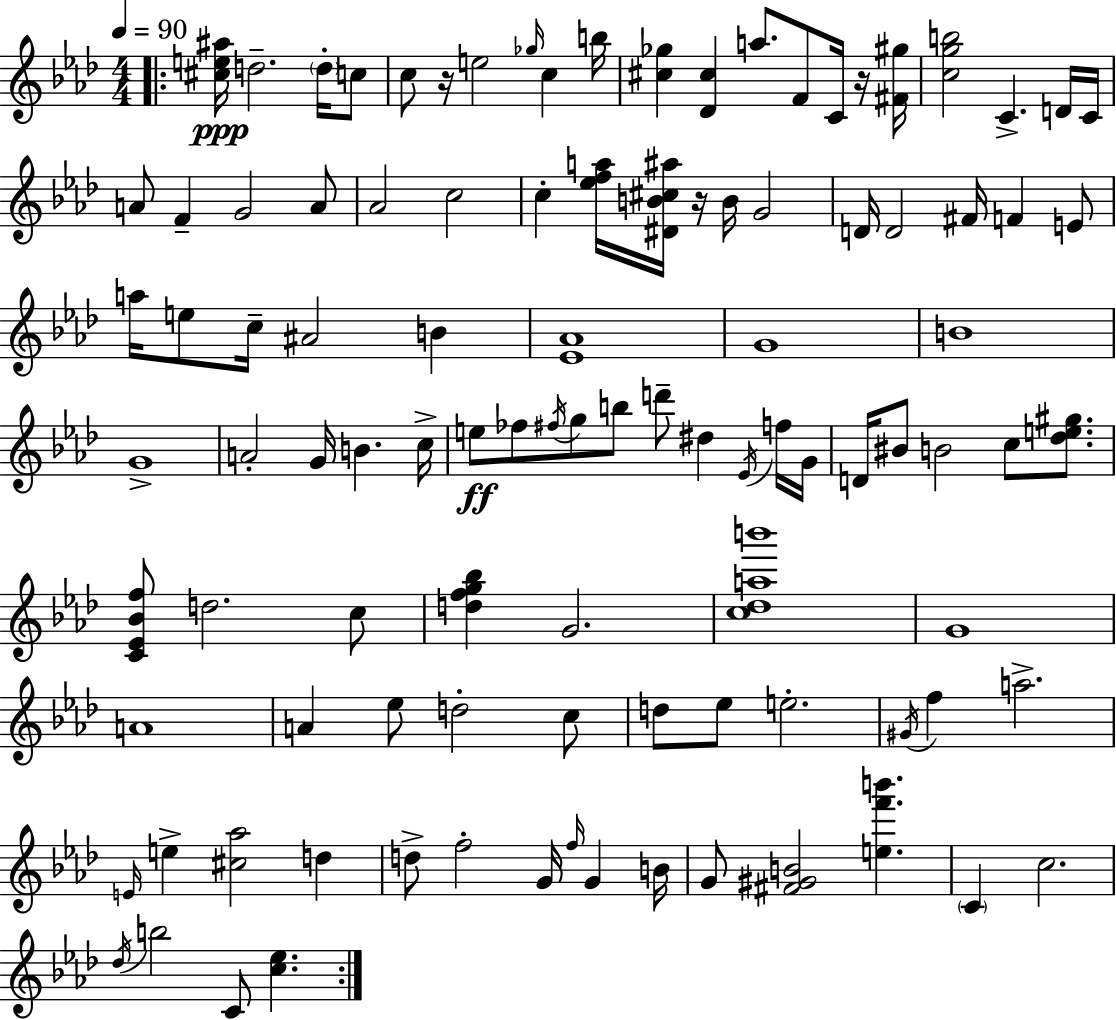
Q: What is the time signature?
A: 4/4